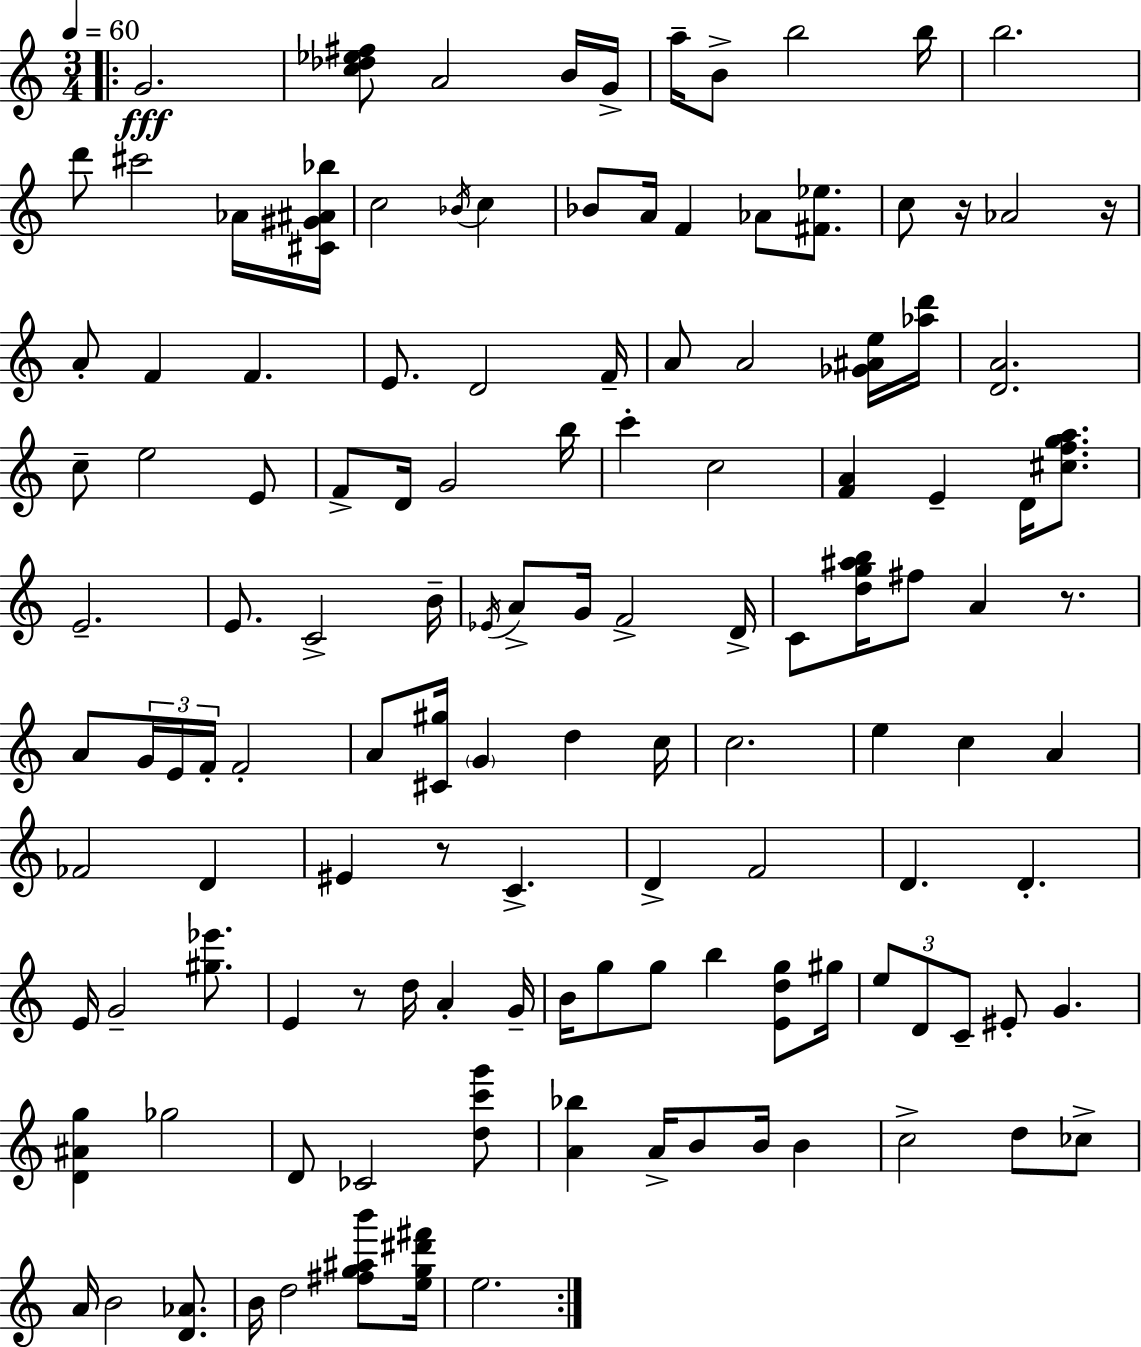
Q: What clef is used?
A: treble